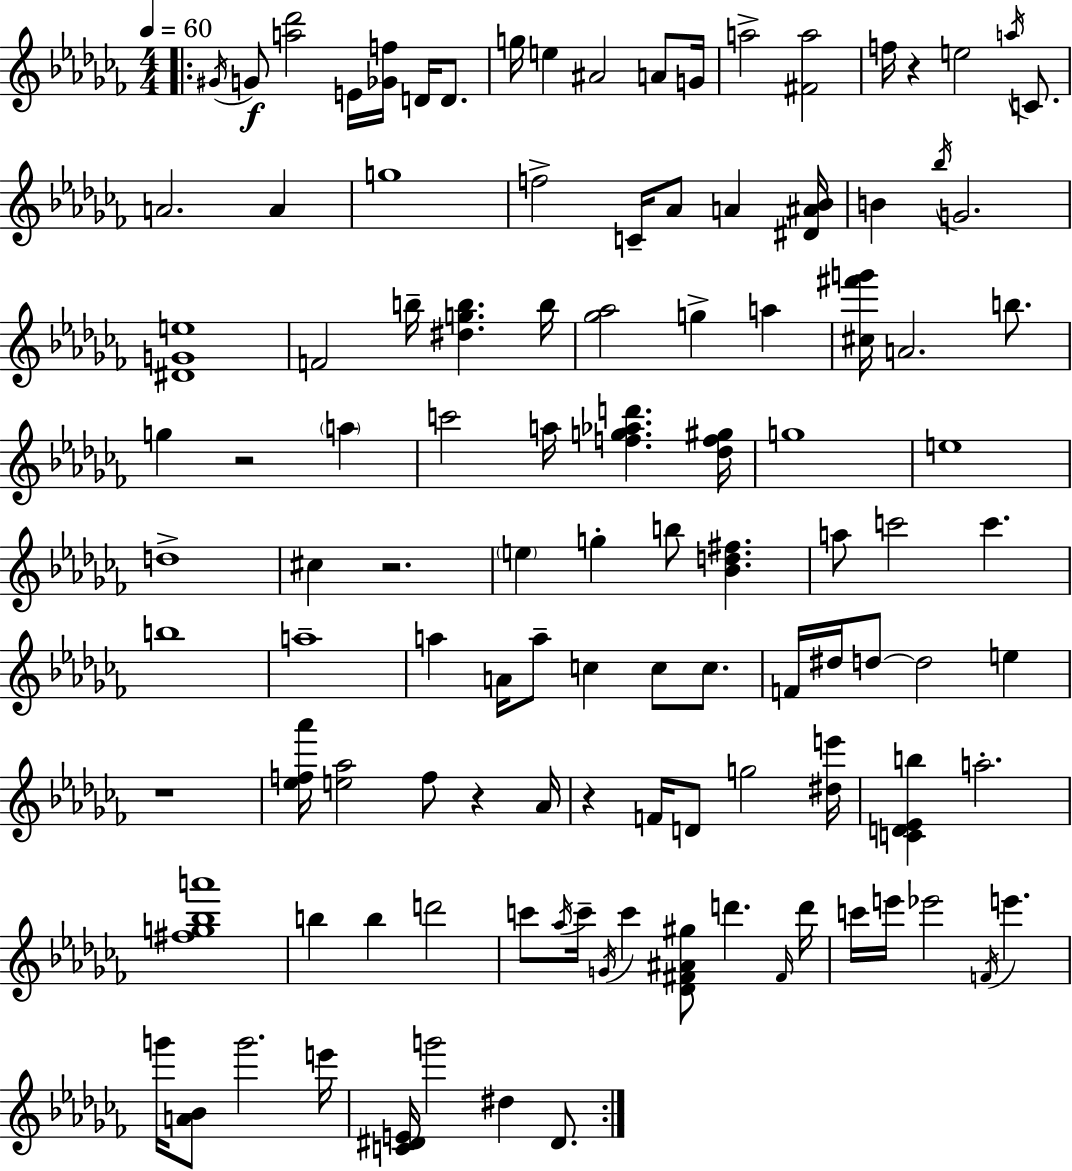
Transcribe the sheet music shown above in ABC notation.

X:1
T:
M:4/4
L:1/8
Q:1/4=60
K:Abm
|: {/^G/2} !f!=G [=ad']4 =E/2 [_G=f]/2 =D/2 =D3/2 | =g/2 =e2 ^A4 =A =G/2 | !accent!=a4 [^F=a]4 | =f/2 z2 =e4 {/=a/2} =C3/2 |
=A6 =A2 | =g8 | !accent!=f4 !tenuto!=C/2 A =A2 [^D^AB]/2 | =B2 {/_b/2} =G6 |
[^D=G=e]8 | =F4 !tenuto!=b/2 [^d=g=b]3 =b/2 | [ga]4 !accent!=g2 =a2 | [^c^f'=g']/2 =A6 =b3/2 |
=g2 z4 =a2 | =c'4 =a/2 [=f=g_a=d']3 [_d=f^g]/2 | =g8 | =e8 |
!accent!=d8 | ^c2 z6 | =e2 .=g2 =b [_B=d^f]3 | =a =c'4 =c'3 |
=b8 | !tenuto!=a8 | =a2 =A/2 !tenuto!=a =c2 =c =c3/2 | =F/2 ^d/2 =d- =d4 =e2 |
z8 | [e=fa']/2 [=ea]4 =f z2 A/2 | z2 =F/2 =D =g4 [^d=e']/2 | [=C=DE=b]2 .=a6 |
[^f=gb=a']8 | =b2 =b2 =d'4 | =c' {/a/2} !tenuto!=c'/2 {/=G/2} =c'2 [D^F^A^g] =d'3 {^F/2} =d'/2 | =c'/2 =e'/2 _e'4 {/=F/2} =e'3 |
=g'/2 [=AB] =g'6 =e'/2 | [=C^D=E]/2 =g'4 ^d2 ^D3/2 :|